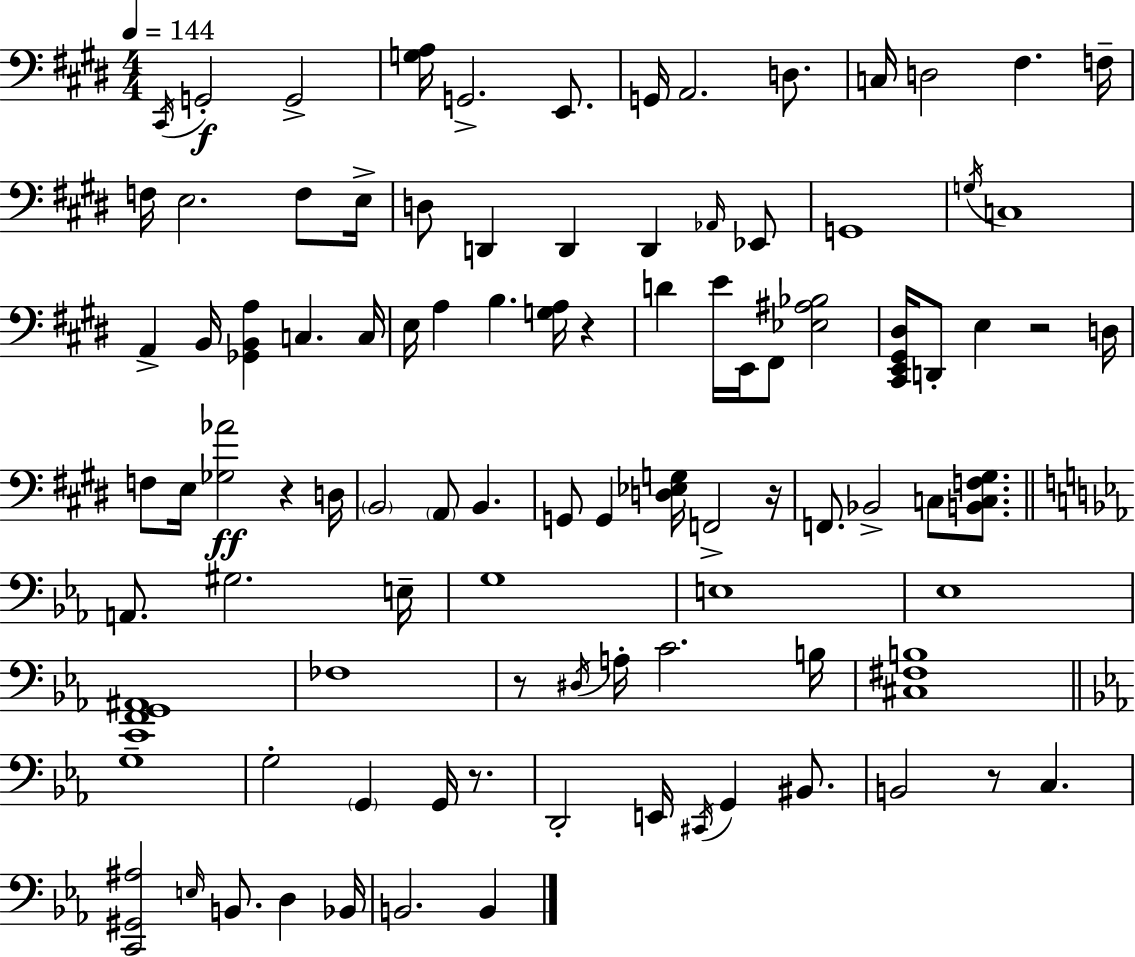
{
  \clef bass
  \numericTimeSignature
  \time 4/4
  \key e \major
  \tempo 4 = 144
  \acciaccatura { cis,16 }\f g,2-. g,2-> | <g a>16 g,2.-> e,8. | g,16 a,2. d8. | c16 d2 fis4. f16-- | \break f16 e2. f8 e16-> | d8 d,4 d,4 d,4 \grace { aes,16 } ees,8 | g,1 | \acciaccatura { g16 } c1 | \break a,4-> b,16 <ges, b, a>4 c4. c16 | e16 a4 b4. <g a>16 r4 | d'4 e'16 e,16 fis,8 <ees ais bes>2 | <cis, e, gis, dis>16 d,8-. e4 r2 d16 | \break f8 e16 <ges aes'>2\ff r4 d16 | \parenthesize b,2 \parenthesize a,8 b,4. | g,8 g,4 <d ees g>16 f,2-> r16 | f,8. bes,2-> c8 <b, c f gis>8. | \break \bar "||" \break \key c \minor a,8. gis2. e16-- | g1 | e1 | ees1 | \break <c, f, g, ais,>1 | fes1 | r8 \acciaccatura { dis16 } a16-. c'2. b16 | <cis fis b>1 | \break \bar "||" \break \key c \minor g1-- | g2-. \parenthesize g,4 g,16 r8. | d,2-. e,16 \acciaccatura { cis,16 } g,4 bis,8. | b,2 r8 c4. | \break <c, gis, ais>2 \grace { e16 } b,8. d4 bes,16 | b,2. b,4 | \bar "|."
}